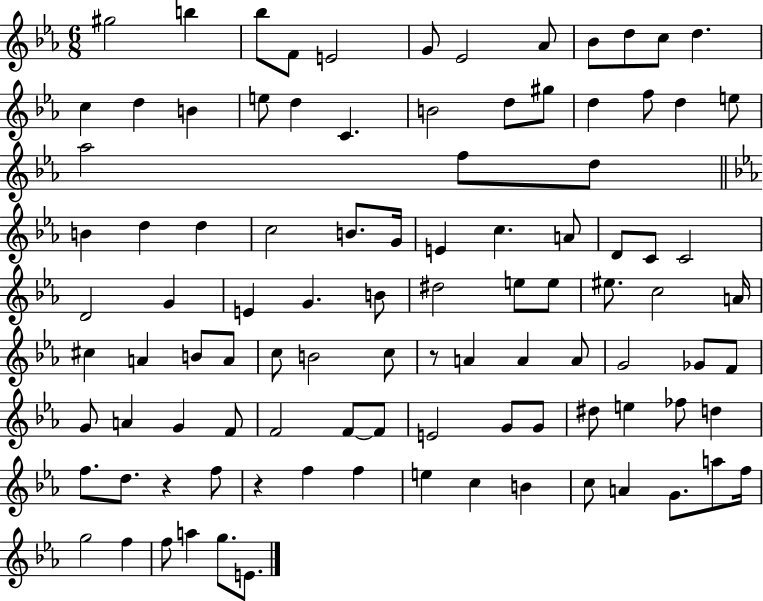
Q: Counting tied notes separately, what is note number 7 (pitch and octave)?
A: Eb4